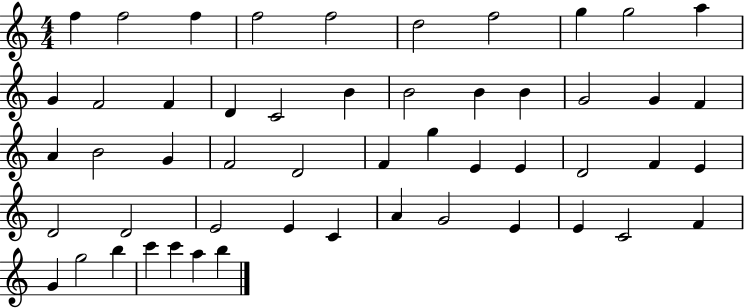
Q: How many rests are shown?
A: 0